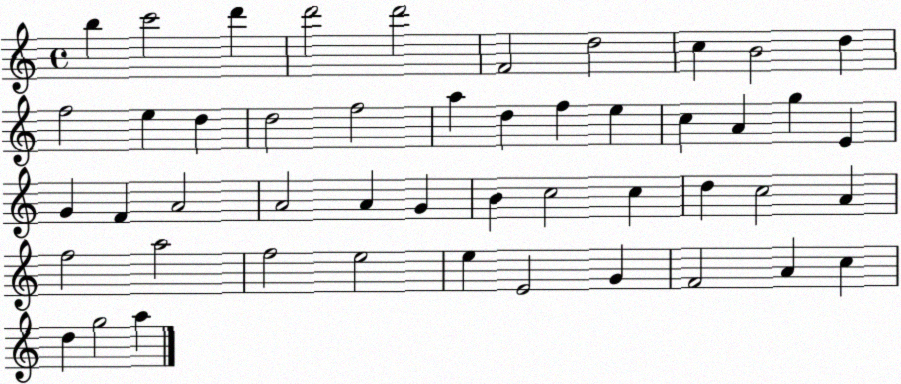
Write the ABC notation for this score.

X:1
T:
M:C
L:1/8
K:C
b2 c'4 d'2 | d'4 d'4 | F4 d4 | c2 B4 d2 |
f4 e2 d2 | d4 f4 | a2 d2 f2 e2 | c2 A2 g2 E2 |
G2 F2 A4 | A4 A2 G2 | B2 c4 c2 | d2 c4 A2 |
f4 a4 | f4 e4 | e2 E4 G2 | F4 A2 c2 |
d2 g4 a2 |]